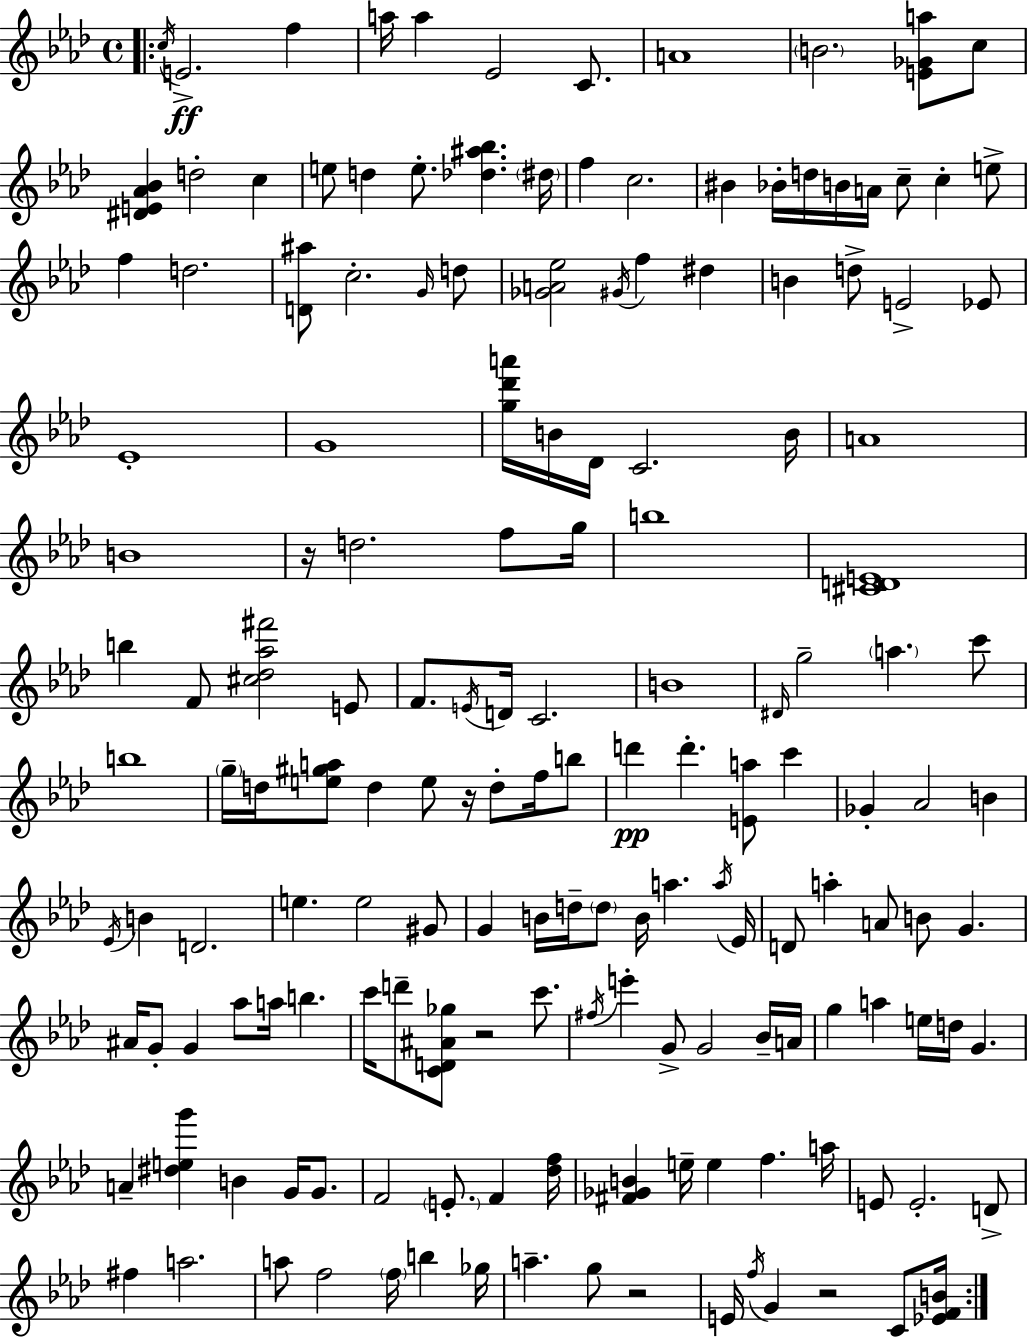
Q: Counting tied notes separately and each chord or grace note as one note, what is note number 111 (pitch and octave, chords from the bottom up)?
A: B5